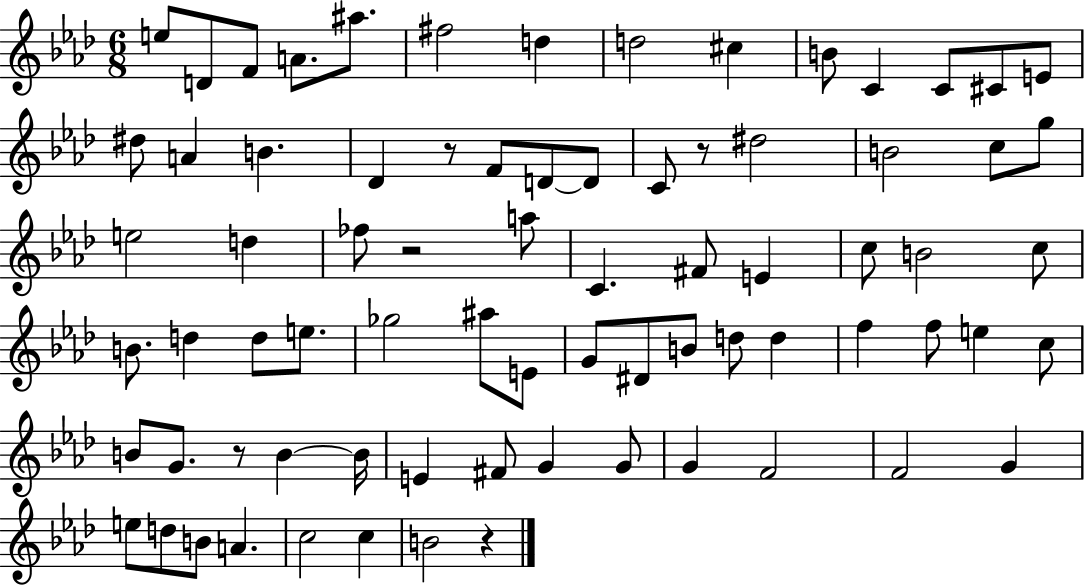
X:1
T:
M:6/8
L:1/8
K:Ab
=e =D F =A3/2 ^a3/2 | ^f4 =d2 | =d4 ^c2 | =B C2 C ^C =E |
^d =A2 =B3 | D2 z F =D- =D | C z ^d4 | =B4 c g |
=e4 =d2 | _f z4 =a | C3 ^F =E2 | c =B4 c |
=B3/2 =d2 =d =e3/2 | _g4 ^a =E | G ^D =B =d =d2 | f2 f =e2 c |
=B G3/2 z =B2- =B/2 | =E2 ^F G2 G | G2 F4 | F4 G2 |
=e =d =B =A3 | c4 c2 | =B4 z2 |]